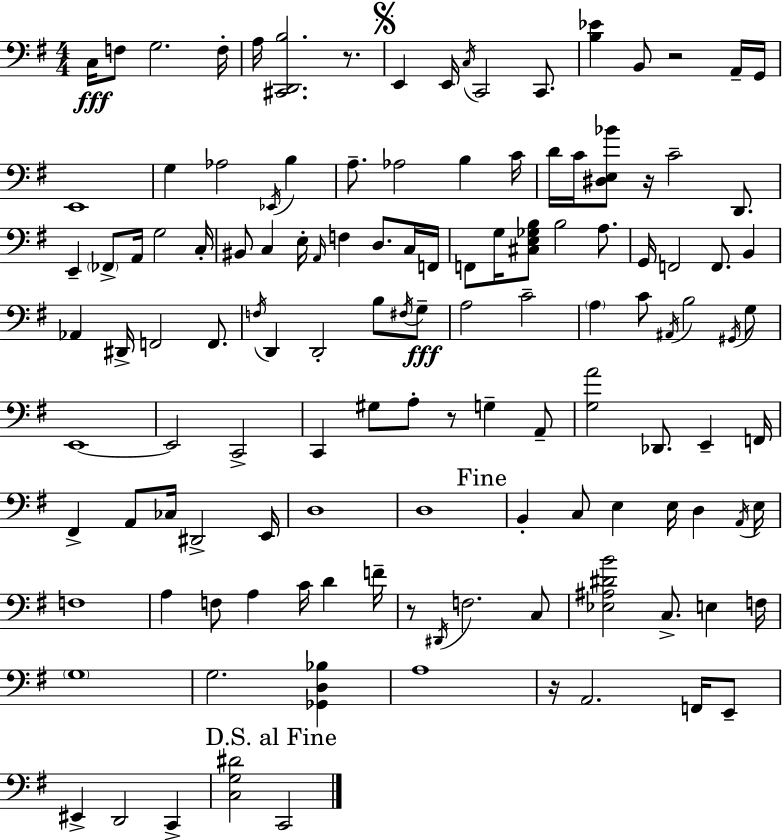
X:1
T:
M:4/4
L:1/8
K:G clef=bass
!fff!C,/2 =F, G,6 .=F,/2 | A,/2 [^C,,D,,B,]6 z3/2 !segno!| E,,2 E,,/2 {/C,/2} C,,4 C,,3/2 | [B,_E]2 B,, z4 !tenuto!A,,/2 G,,/2 |
E,,8 | G,2 _A,4 {/_E,,/2} B,2 | !tenuto!A,3/2 _A,4 B,2 C/2 | D/2 C/2 [^D,E,_B] z/2 !tenuto!C4 =D,,3/2 |
!tenuto!E,,2 !accent!_F,, A,,/2 G,4 .C,/2 | ^B,, C,2 .E,/2 {A,,/2} =F,2 D,3/2 C,/2 =F,,/2 | =F,, G,/2 [^C,E,_G,B,] B,4 A,3/2 | G,,/2 =F,,4 =F,,3/2 B,,2 |
_A,,2 !accent!^D,,/2 =F,,4 =F,,3/2 | {/=F,/2} D,,2 .D,,4 B, {/^F,/2} !fff!!tenuto!G, | A,4 !tenuto!C4 | A,2 C {/^A,,/2} B,4 {/^G,,/2} =G, |
E,,8- | E,,4 !accent!C,,4 | C,,2 ^G, .A, z !tenuto!=G,2 !tenuto!A,, | [G,A]4 _D,,3/2 !tenuto!E,,2 =F,,/2 |
!accent!F,,2 A,, _C,/2 !accent!^D,,4 E,,/2 | D,8 | D,8 "^Fine"| .B,,2 C, E,2 E,/2 D,2 {/A,,/2} E,/2 |
=F,8 | A,2 =F, A,2 C/2 D2 !tenuto!=F/2 | z {/^D,,/2} =F,6 C, | [_E,^A,^DB]4 !accent!C,3/2 =E,2 =F,/2 |
G,8 | G,6 [_G,,D,_B,]2 | A,8 | z/2 A,,6 =F,,/2 !tenuto!E,, |
!accent!^E,,2 D,,4 !accent!C,,2 | [C,G,^D]4 C,,4 "^D.S. al Fine"|]